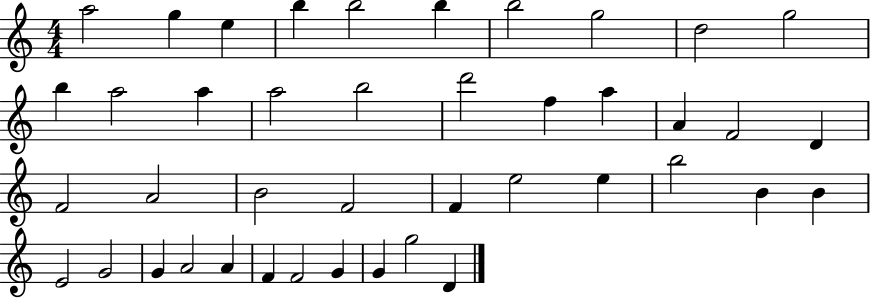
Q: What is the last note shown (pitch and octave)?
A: D4